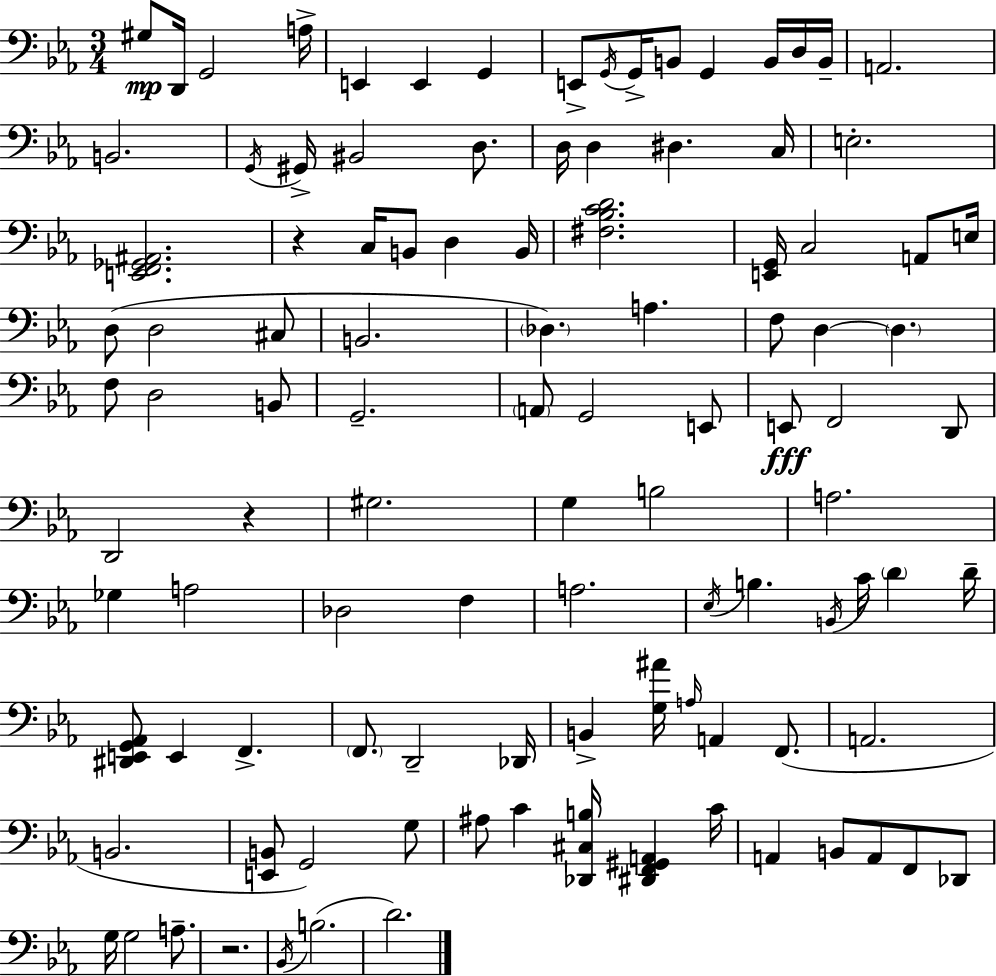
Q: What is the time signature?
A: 3/4